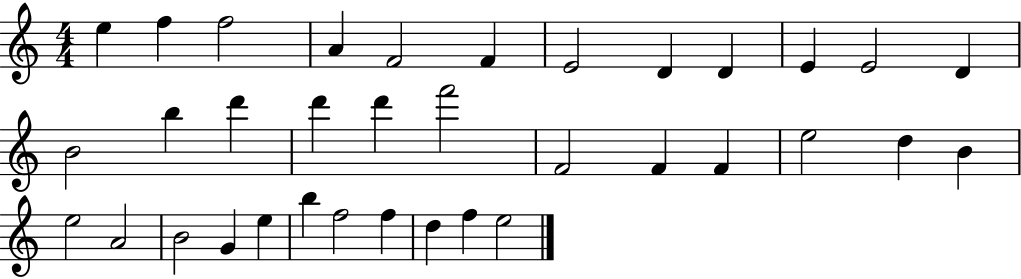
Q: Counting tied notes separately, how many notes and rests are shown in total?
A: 35